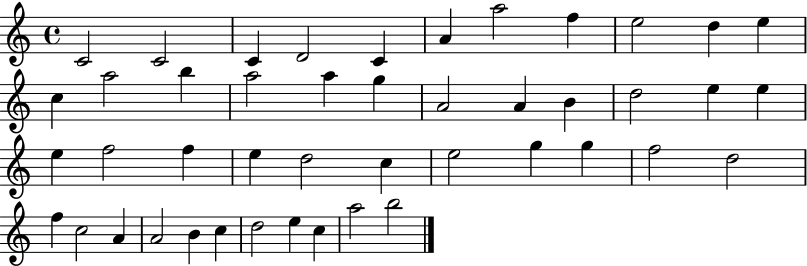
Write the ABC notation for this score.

X:1
T:
M:C
L:1/8
K:C
C4 C4 | C2 D4 C2 | A2 a4 f2 | e4 d2 e2 |
c2 a4 b2 | a4 a2 g2 | A4 A2 B2 | d4 e2 e2 |
e2 f4 f2 | e2 d4 c2 | e4 g2 g2 | f4 d4 |
f2 c4 A2 | A4 B2 c2 | d4 e2 c2 | a4 b4 |]